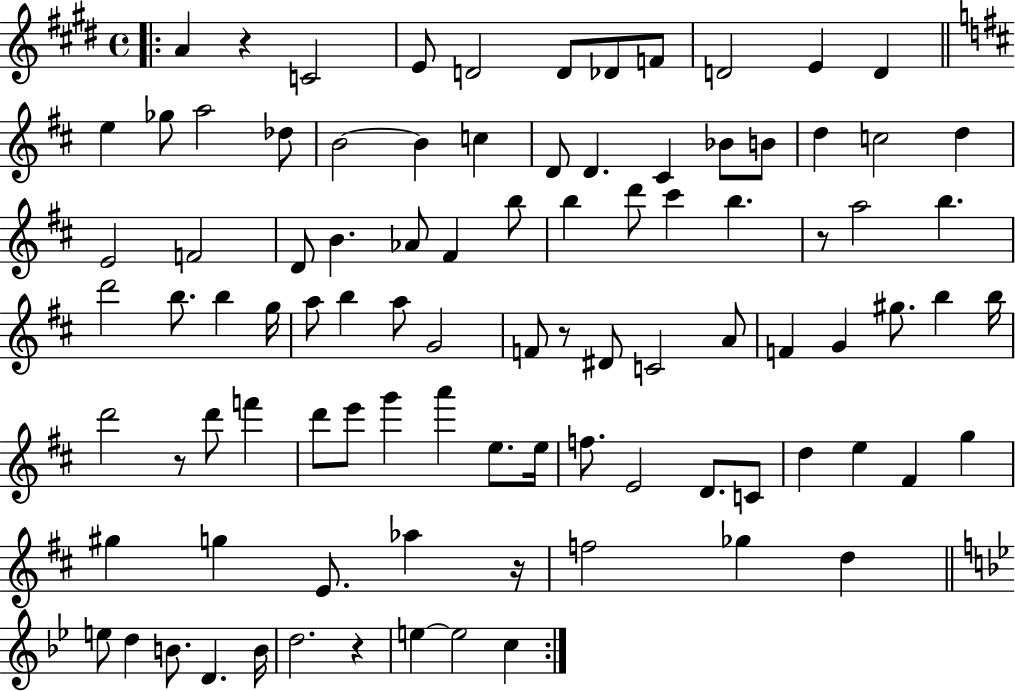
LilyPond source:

{
  \clef treble
  \time 4/4
  \defaultTimeSignature
  \key e \major
  \repeat volta 2 { \bar ".|:" a'4 r4 c'2 | e'8 d'2 d'8 des'8 f'8 | d'2 e'4 d'4 | \bar "||" \break \key d \major e''4 ges''8 a''2 des''8 | b'2~ b'4 c''4 | d'8 d'4. cis'4 bes'8 b'8 | d''4 c''2 d''4 | \break e'2 f'2 | d'8 b'4. aes'8 fis'4 b''8 | b''4 d'''8 cis'''4 b''4. | r8 a''2 b''4. | \break d'''2 b''8. b''4 g''16 | a''8 b''4 a''8 g'2 | f'8 r8 dis'8 c'2 a'8 | f'4 g'4 gis''8. b''4 b''16 | \break d'''2 r8 d'''8 f'''4 | d'''8 e'''8 g'''4 a'''4 e''8. e''16 | f''8. e'2 d'8. c'8 | d''4 e''4 fis'4 g''4 | \break gis''4 g''4 e'8. aes''4 r16 | f''2 ges''4 d''4 | \bar "||" \break \key bes \major e''8 d''4 b'8. d'4. b'16 | d''2. r4 | e''4~ e''2 c''4 | }
}